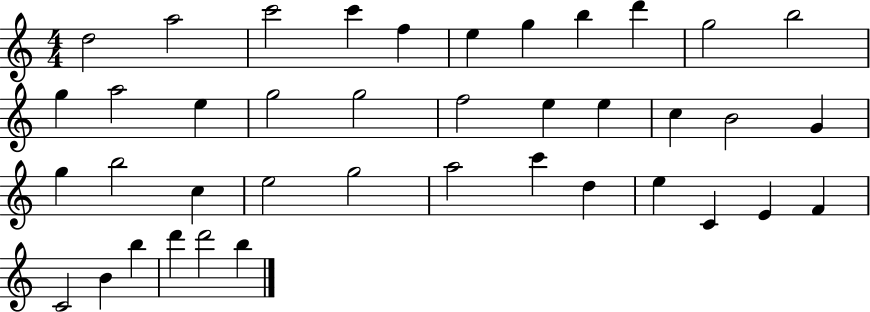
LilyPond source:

{
  \clef treble
  \numericTimeSignature
  \time 4/4
  \key c \major
  d''2 a''2 | c'''2 c'''4 f''4 | e''4 g''4 b''4 d'''4 | g''2 b''2 | \break g''4 a''2 e''4 | g''2 g''2 | f''2 e''4 e''4 | c''4 b'2 g'4 | \break g''4 b''2 c''4 | e''2 g''2 | a''2 c'''4 d''4 | e''4 c'4 e'4 f'4 | \break c'2 b'4 b''4 | d'''4 d'''2 b''4 | \bar "|."
}